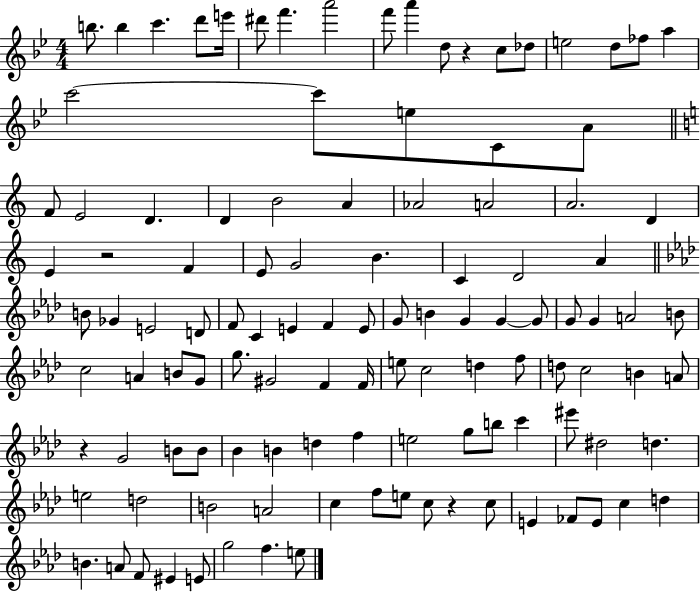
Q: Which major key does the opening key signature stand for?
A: Bb major